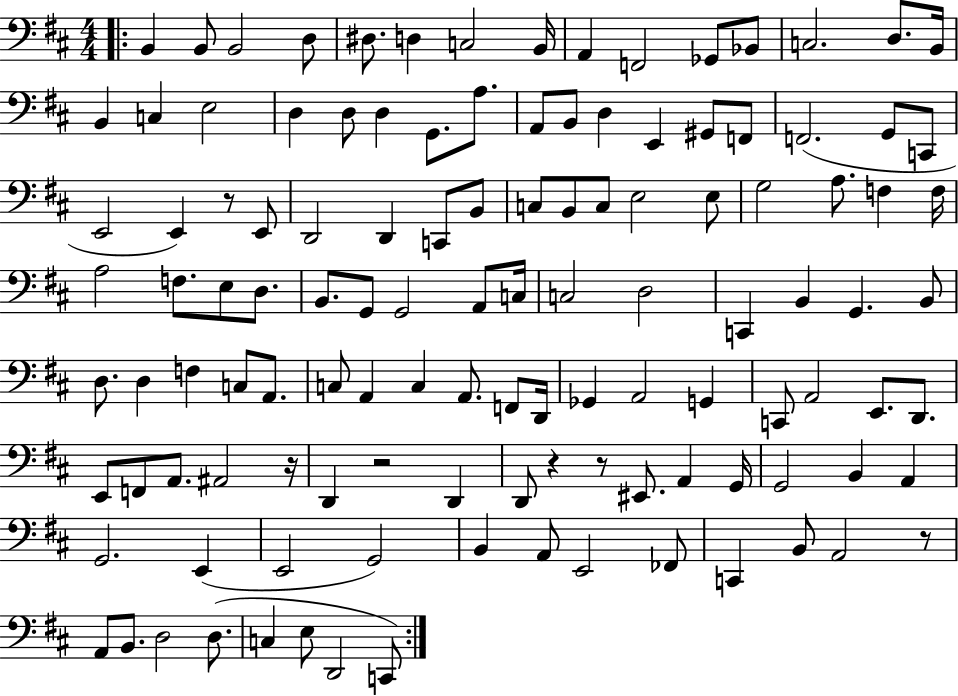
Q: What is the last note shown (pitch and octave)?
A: C2